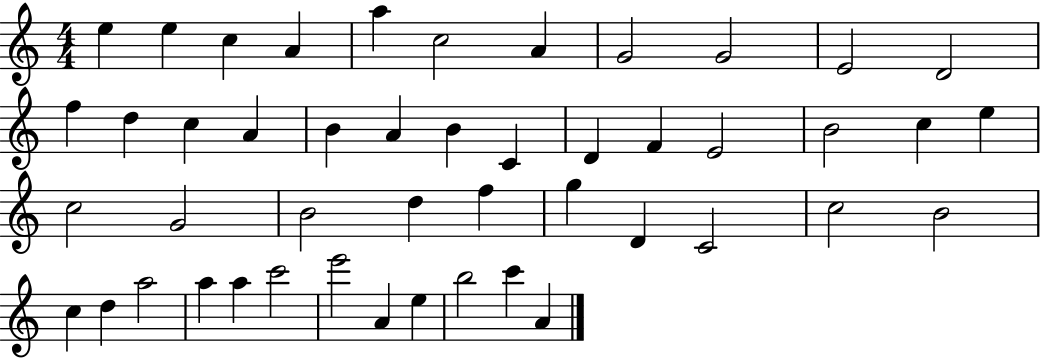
E5/q E5/q C5/q A4/q A5/q C5/h A4/q G4/h G4/h E4/h D4/h F5/q D5/q C5/q A4/q B4/q A4/q B4/q C4/q D4/q F4/q E4/h B4/h C5/q E5/q C5/h G4/h B4/h D5/q F5/q G5/q D4/q C4/h C5/h B4/h C5/q D5/q A5/h A5/q A5/q C6/h E6/h A4/q E5/q B5/h C6/q A4/q